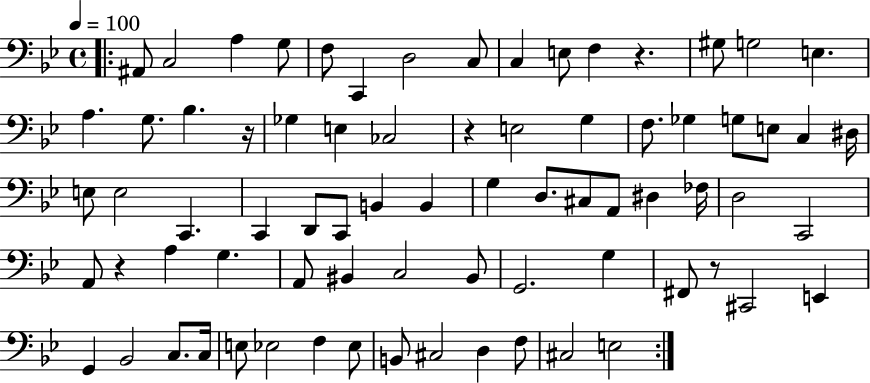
X:1
T:
M:C
L:1/8
Q:1/4=100
K:Bb clef=bass
|: ^A,, C,4 =A,2 G, | F, C,,2 D,4 C, | C,2 =E, F,2 z3 | ^G, =G,4 =E,3 |
A,3 G,3/2 B,3 z/2 | _G,2 =E,2 _C,4 | z2 =E,4 G,2 | F,3/2 _G,2 =G, =E, C,2 ^D,/2 |
=E, =E,4 C,,3 | C,,2 D,, C,, =B,,2 =B,,2 | G,2 D,3/2 ^C, A,, ^D,2 _F,/2 | D,4 C,,4 |
A,, z2 A,2 G,3 | A,, ^B,,2 C,4 ^B,, | G,,6 G,2 | ^F,, z ^C,,4 =E,,2 |
G,,2 B,,4 C,3/2 C,/2 | =E, _E,4 F,2 _E, | =B,, ^C,4 D,2 F, | ^C,4 =E,4 :|